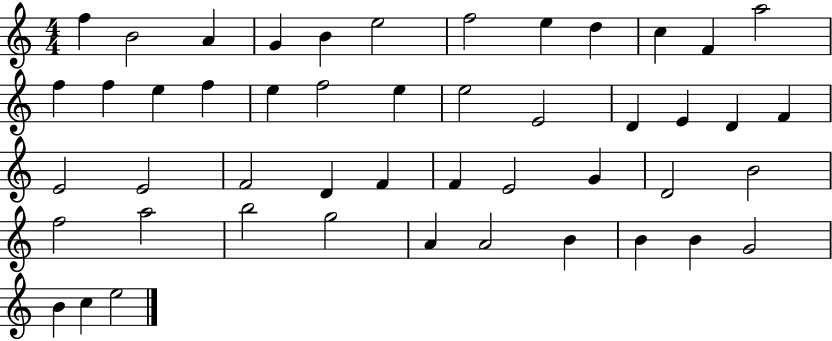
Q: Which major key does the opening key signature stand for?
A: C major